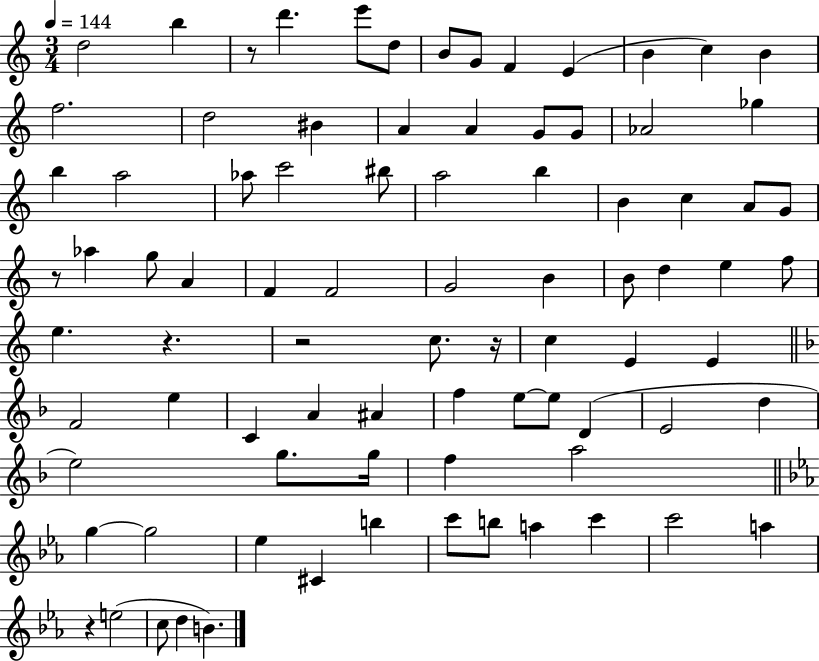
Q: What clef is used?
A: treble